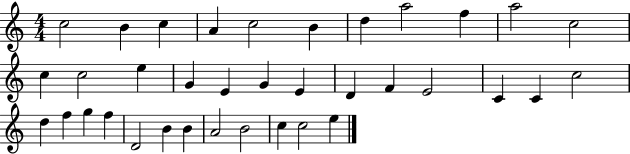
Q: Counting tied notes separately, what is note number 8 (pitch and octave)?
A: A5